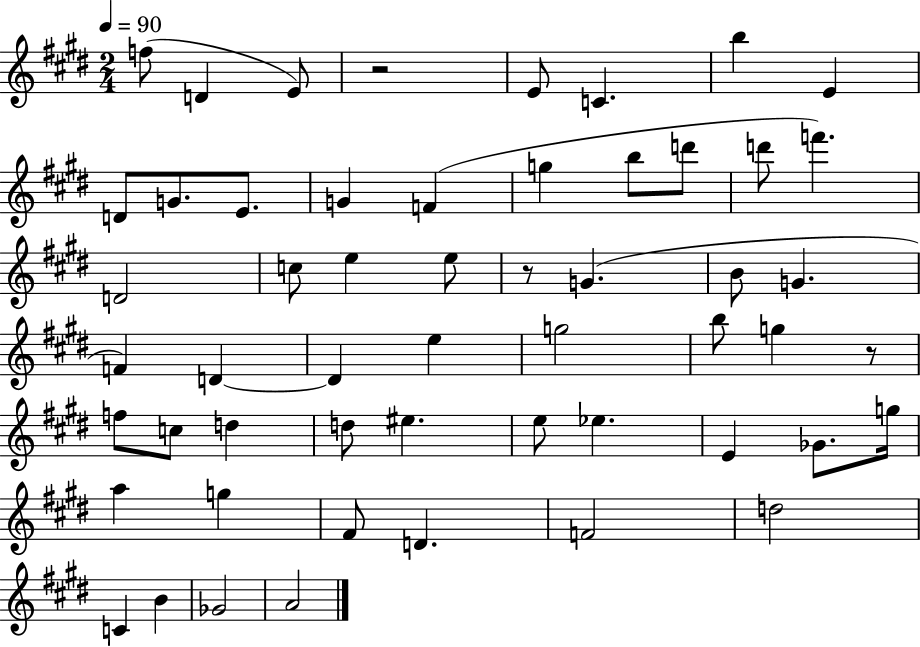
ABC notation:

X:1
T:
M:2/4
L:1/8
Q:1/4=90
K:E
(=f =D2 E) | z4 | E =C3 | b2 E2 |
=D =G3/2 E3/2 | =G2 (=F2 | =g2 b =d' | =d' =f'3) |
=D4 | =c e2 e | z (=G3 | B =G3 |
=F2) =D2- | =D2 e2 | =g4 | b =g2 z |
=f =c =d2 | =d ^e3 | e _e3 | E2 _G3/2 =g/2 |
a2 =g2 | F =D3 | =F4 | =d4 |
=C2 B2 | _G4 | A4 |]